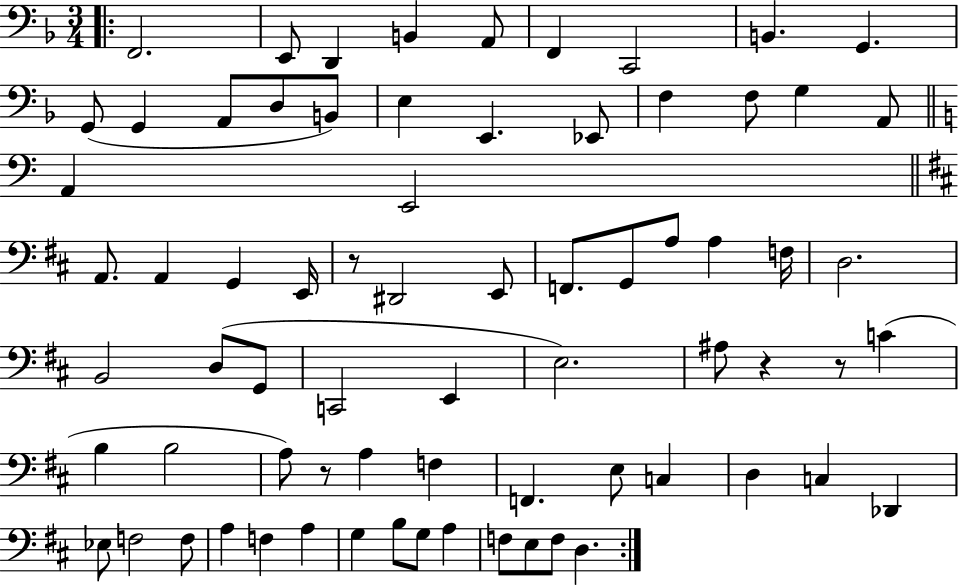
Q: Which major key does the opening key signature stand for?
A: F major